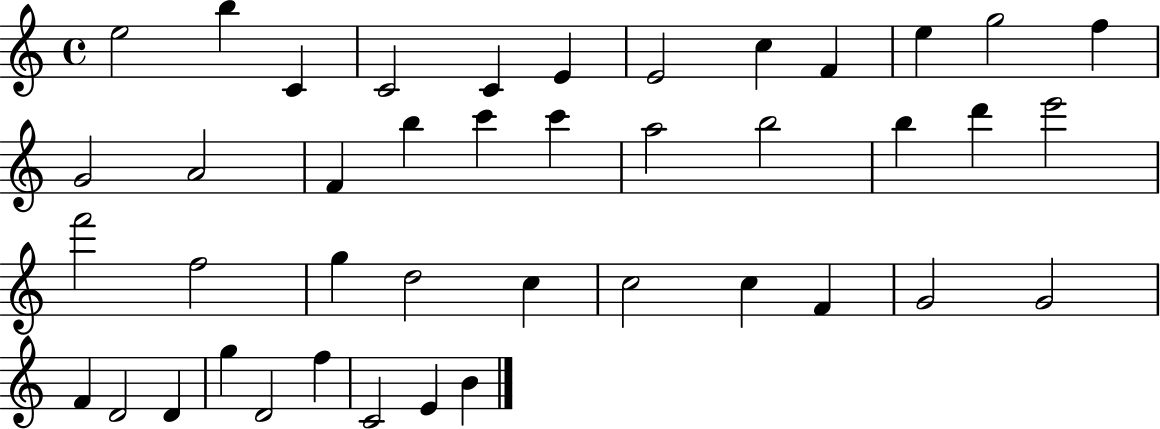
{
  \clef treble
  \time 4/4
  \defaultTimeSignature
  \key c \major
  e''2 b''4 c'4 | c'2 c'4 e'4 | e'2 c''4 f'4 | e''4 g''2 f''4 | \break g'2 a'2 | f'4 b''4 c'''4 c'''4 | a''2 b''2 | b''4 d'''4 e'''2 | \break f'''2 f''2 | g''4 d''2 c''4 | c''2 c''4 f'4 | g'2 g'2 | \break f'4 d'2 d'4 | g''4 d'2 f''4 | c'2 e'4 b'4 | \bar "|."
}